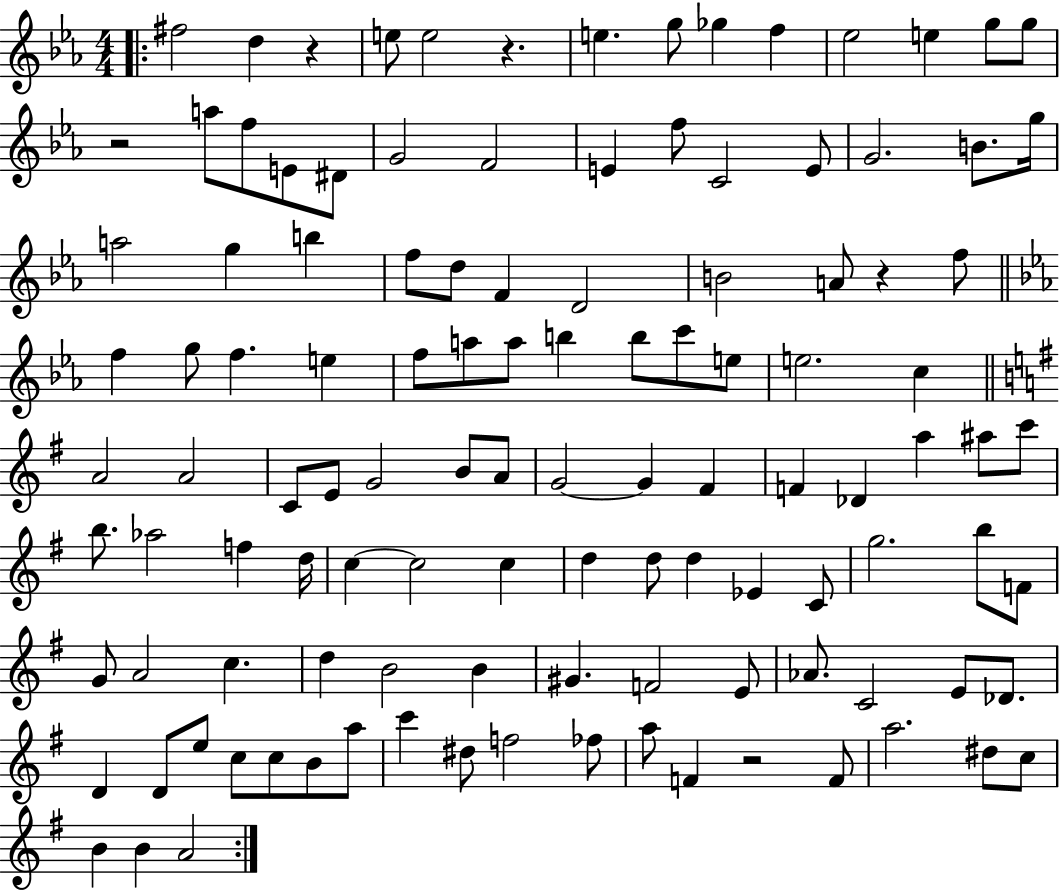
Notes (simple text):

F#5/h D5/q R/q E5/e E5/h R/q. E5/q. G5/e Gb5/q F5/q Eb5/h E5/q G5/e G5/e R/h A5/e F5/e E4/e D#4/e G4/h F4/h E4/q F5/e C4/h E4/e G4/h. B4/e. G5/s A5/h G5/q B5/q F5/e D5/e F4/q D4/h B4/h A4/e R/q F5/e F5/q G5/e F5/q. E5/q F5/e A5/e A5/e B5/q B5/e C6/e E5/e E5/h. C5/q A4/h A4/h C4/e E4/e G4/h B4/e A4/e G4/h G4/q F#4/q F4/q Db4/q A5/q A#5/e C6/e B5/e. Ab5/h F5/q D5/s C5/q C5/h C5/q D5/q D5/e D5/q Eb4/q C4/e G5/h. B5/e F4/e G4/e A4/h C5/q. D5/q B4/h B4/q G#4/q. F4/h E4/e Ab4/e. C4/h E4/e Db4/e. D4/q D4/e E5/e C5/e C5/e B4/e A5/e C6/q D#5/e F5/h Fb5/e A5/e F4/q R/h F4/e A5/h. D#5/e C5/e B4/q B4/q A4/h